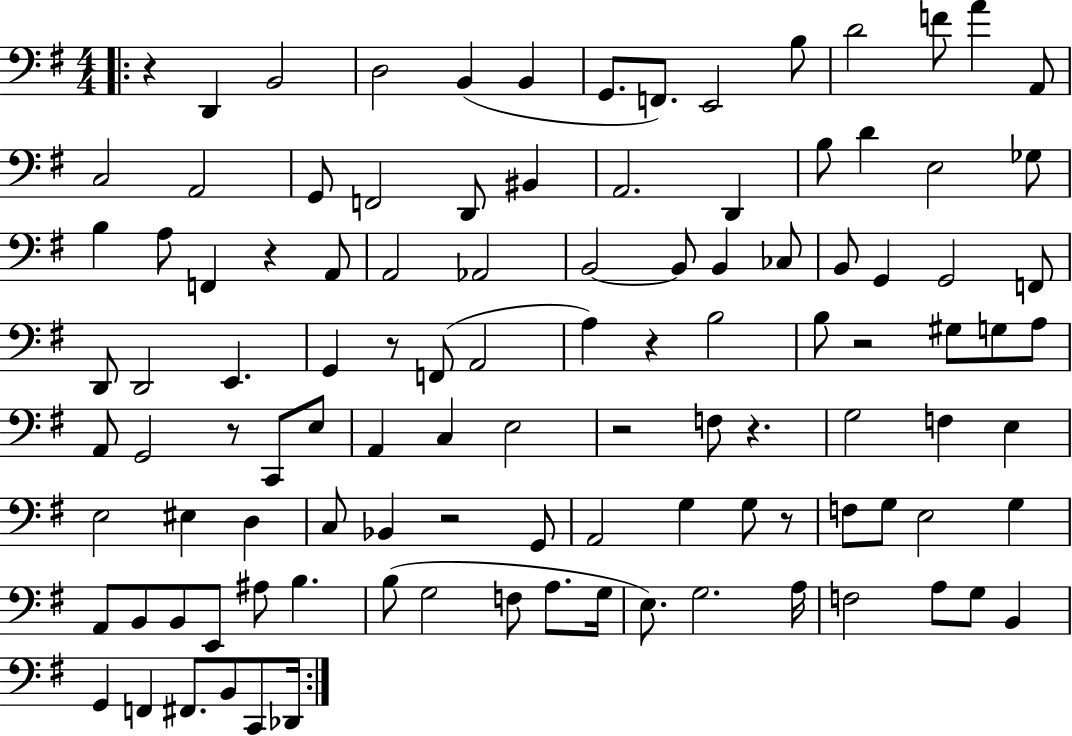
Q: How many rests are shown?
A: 10